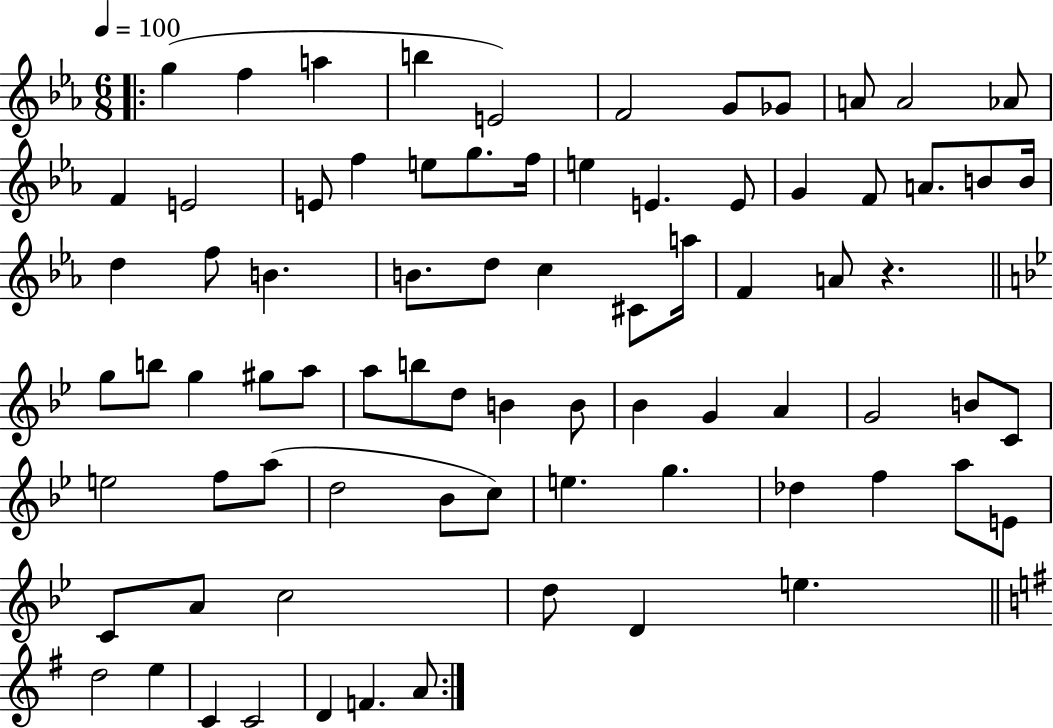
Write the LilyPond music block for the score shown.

{
  \clef treble
  \numericTimeSignature
  \time 6/8
  \key ees \major
  \tempo 4 = 100
  \repeat volta 2 { \bar ".|:" g''4( f''4 a''4 | b''4 e'2) | f'2 g'8 ges'8 | a'8 a'2 aes'8 | \break f'4 e'2 | e'8 f''4 e''8 g''8. f''16 | e''4 e'4. e'8 | g'4 f'8 a'8. b'8 b'16 | \break d''4 f''8 b'4. | b'8. d''8 c''4 cis'8 a''16 | f'4 a'8 r4. | \bar "||" \break \key bes \major g''8 b''8 g''4 gis''8 a''8 | a''8 b''8 d''8 b'4 b'8 | bes'4 g'4 a'4 | g'2 b'8 c'8 | \break e''2 f''8 a''8( | d''2 bes'8 c''8) | e''4. g''4. | des''4 f''4 a''8 e'8 | \break c'8 a'8 c''2 | d''8 d'4 e''4. | \bar "||" \break \key g \major d''2 e''4 | c'4 c'2 | d'4 f'4. a'8 | }
}